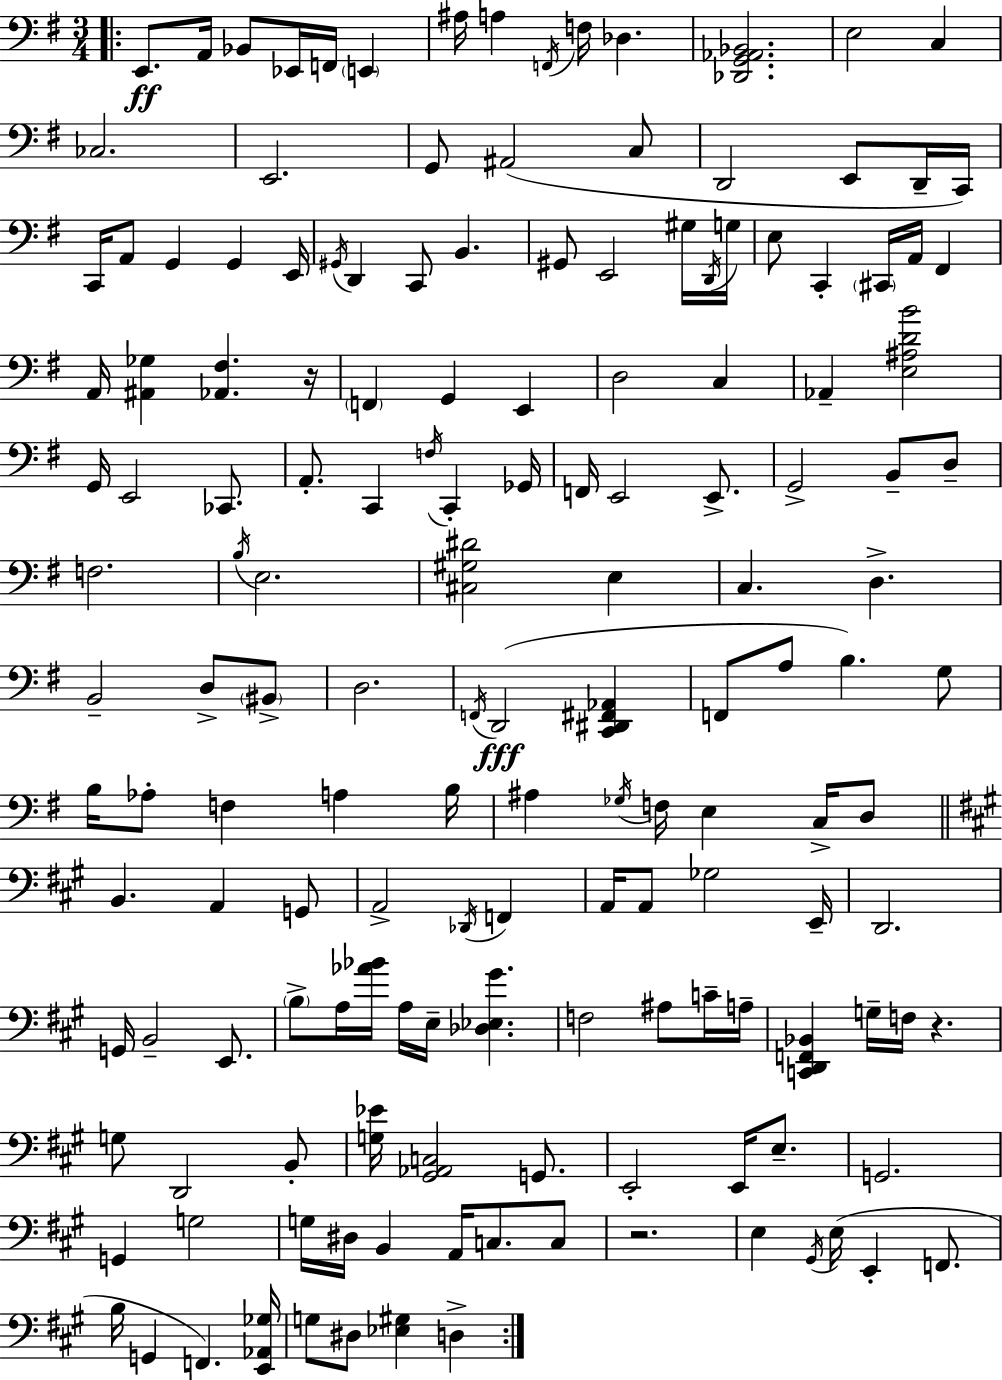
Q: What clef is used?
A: bass